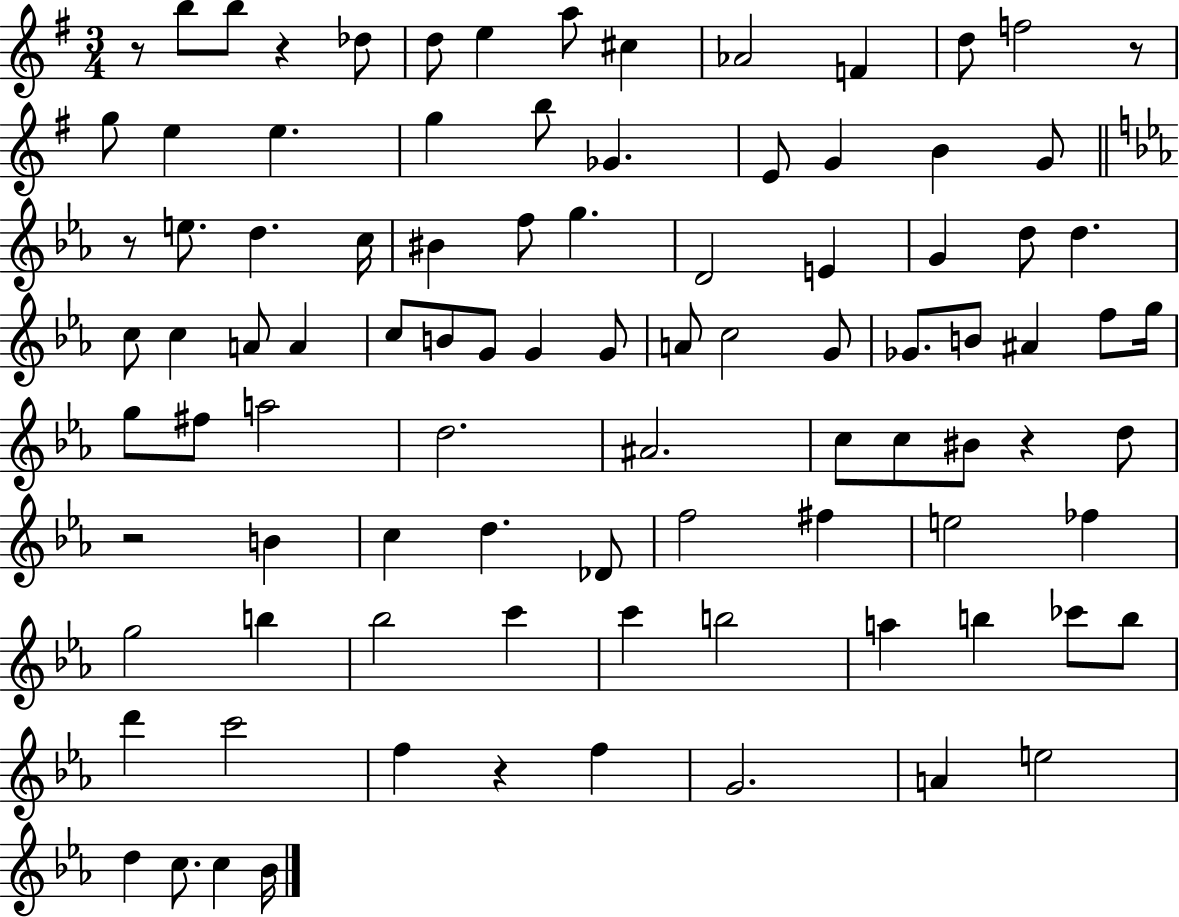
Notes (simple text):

R/e B5/e B5/e R/q Db5/e D5/e E5/q A5/e C#5/q Ab4/h F4/q D5/e F5/h R/e G5/e E5/q E5/q. G5/q B5/e Gb4/q. E4/e G4/q B4/q G4/e R/e E5/e. D5/q. C5/s B#4/q F5/e G5/q. D4/h E4/q G4/q D5/e D5/q. C5/e C5/q A4/e A4/q C5/e B4/e G4/e G4/q G4/e A4/e C5/h G4/e Gb4/e. B4/e A#4/q F5/e G5/s G5/e F#5/e A5/h D5/h. A#4/h. C5/e C5/e B#4/e R/q D5/e R/h B4/q C5/q D5/q. Db4/e F5/h F#5/q E5/h Fb5/q G5/h B5/q Bb5/h C6/q C6/q B5/h A5/q B5/q Cb6/e B5/e D6/q C6/h F5/q R/q F5/q G4/h. A4/q E5/h D5/q C5/e. C5/q Bb4/s